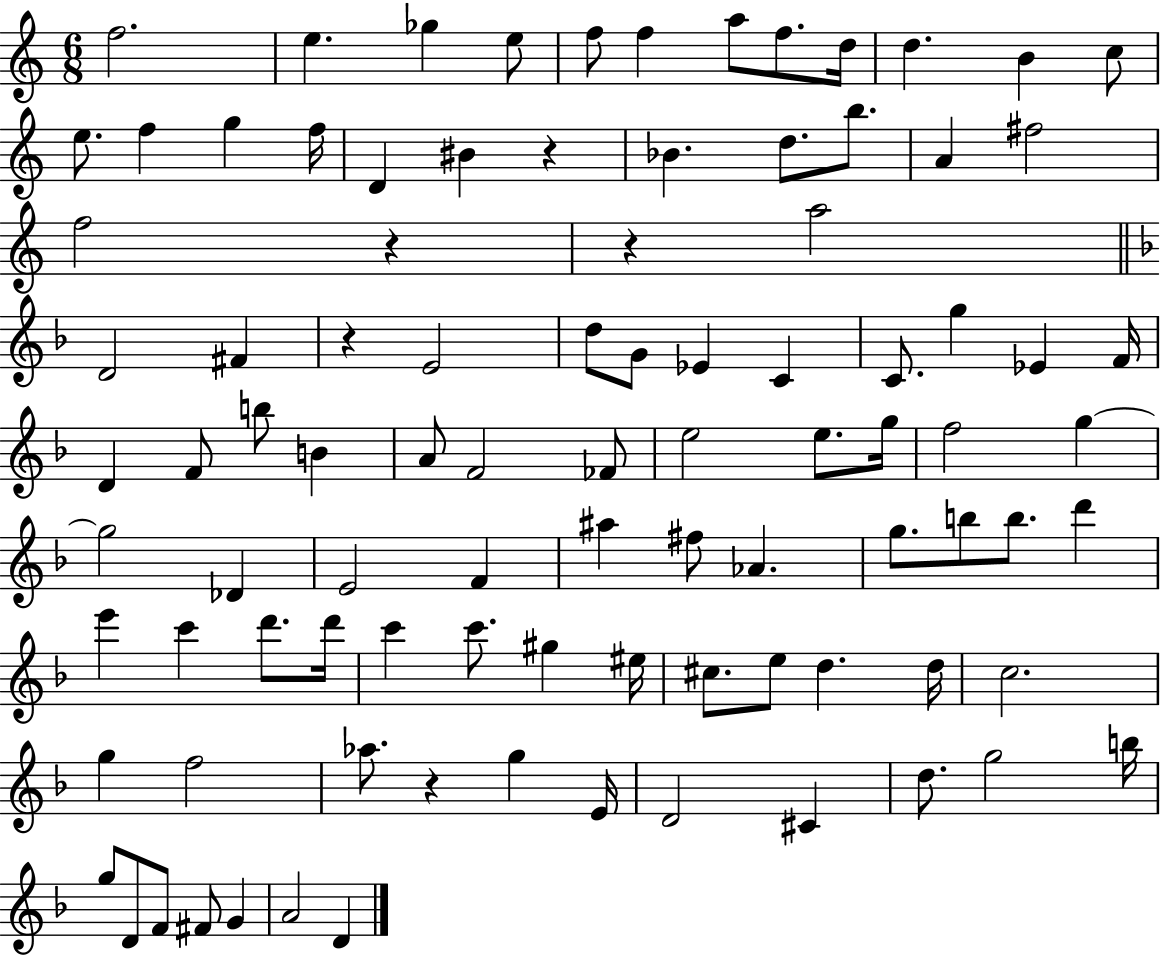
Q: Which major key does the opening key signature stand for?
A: C major